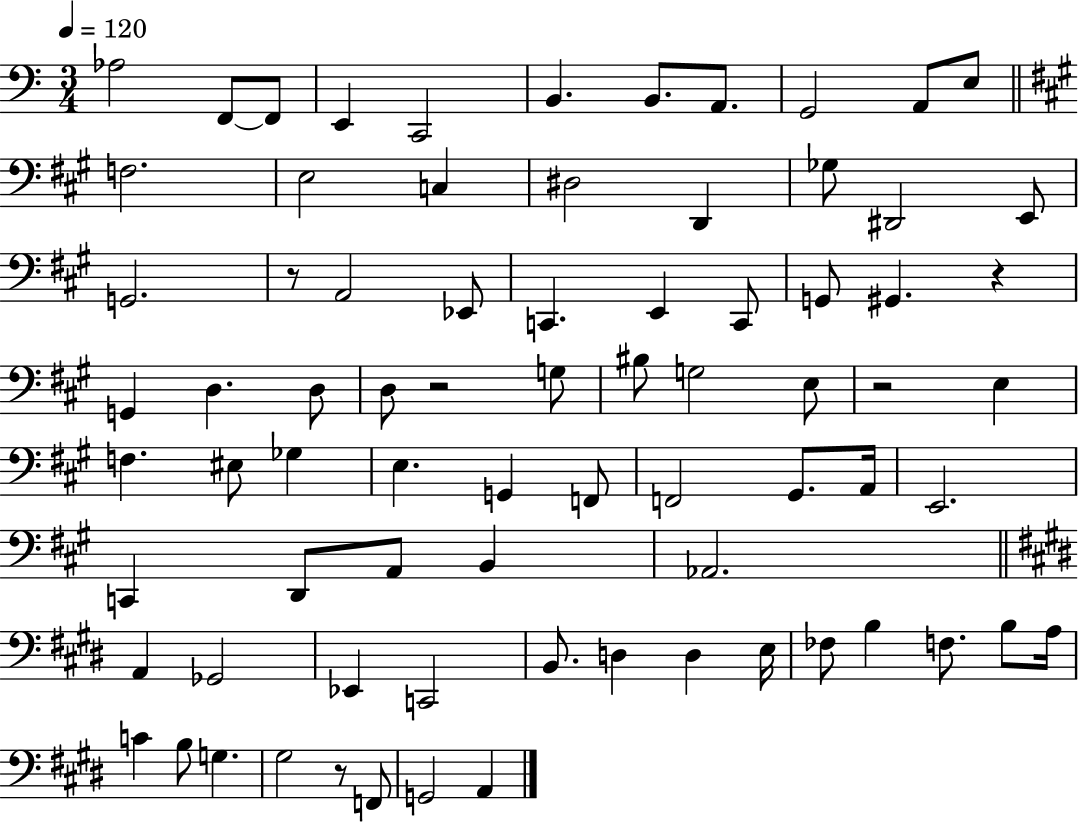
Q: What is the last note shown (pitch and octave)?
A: A2